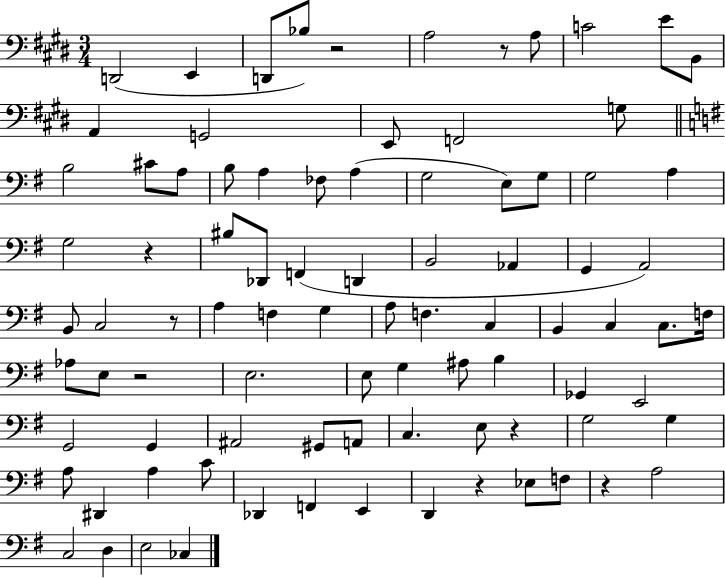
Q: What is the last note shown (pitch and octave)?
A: Cb3